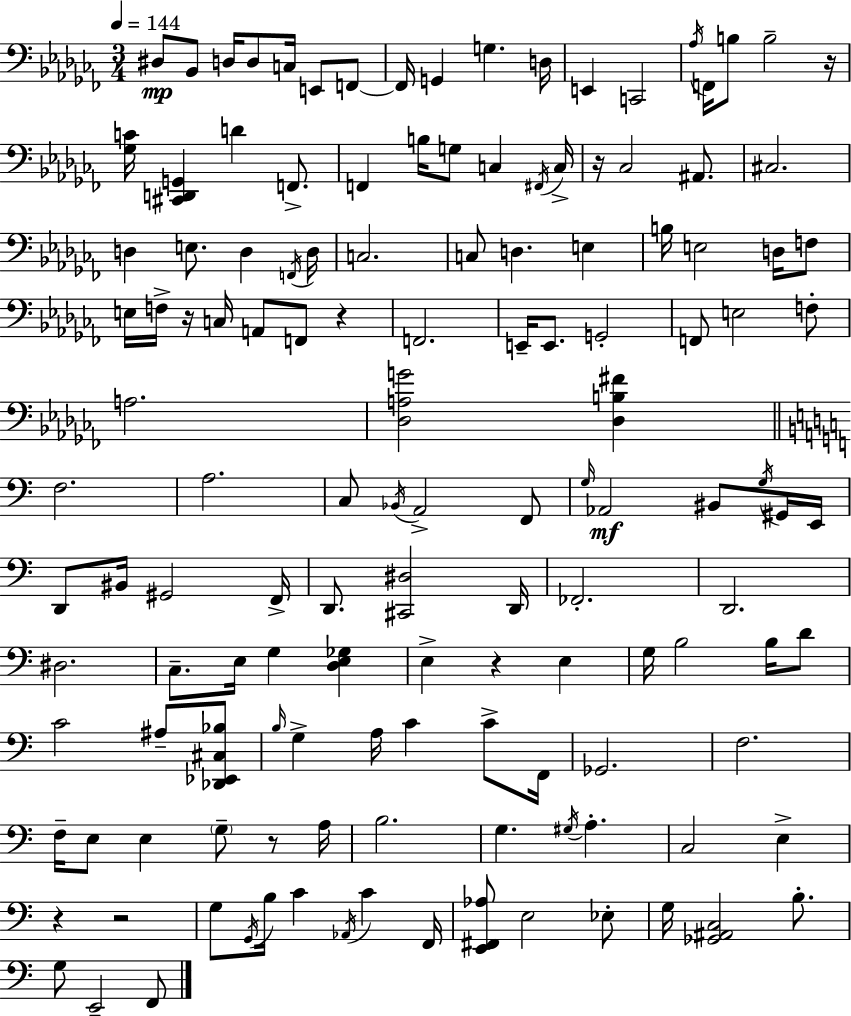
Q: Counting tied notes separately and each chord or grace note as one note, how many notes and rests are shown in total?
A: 136